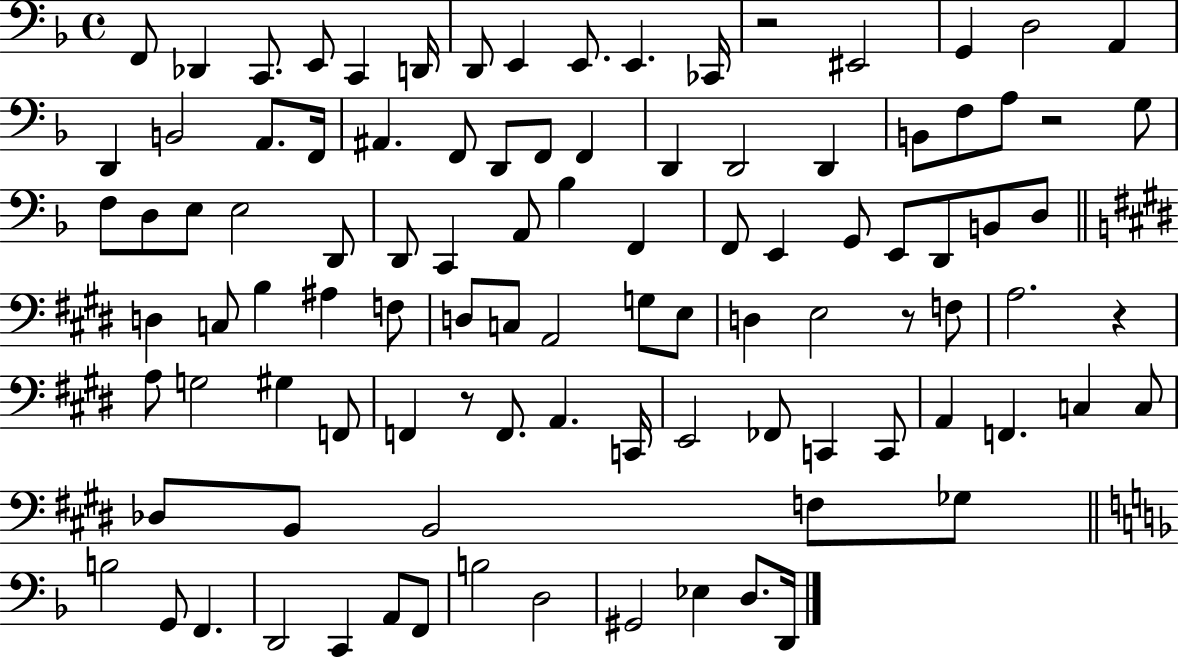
F2/e Db2/q C2/e. E2/e C2/q D2/s D2/e E2/q E2/e. E2/q. Cb2/s R/h E#2/h G2/q D3/h A2/q D2/q B2/h A2/e. F2/s A#2/q. F2/e D2/e F2/e F2/q D2/q D2/h D2/q B2/e F3/e A3/e R/h G3/e F3/e D3/e E3/e E3/h D2/e D2/e C2/q A2/e Bb3/q F2/q F2/e E2/q G2/e E2/e D2/e B2/e D3/e D3/q C3/e B3/q A#3/q F3/e D3/e C3/e A2/h G3/e E3/e D3/q E3/h R/e F3/e A3/h. R/q A3/e G3/h G#3/q F2/e F2/q R/e F2/e. A2/q. C2/s E2/h Fb2/e C2/q C2/e A2/q F2/q. C3/q C3/e Db3/e B2/e B2/h F3/e Gb3/e B3/h G2/e F2/q. D2/h C2/q A2/e F2/e B3/h D3/h G#2/h Eb3/q D3/e. D2/s